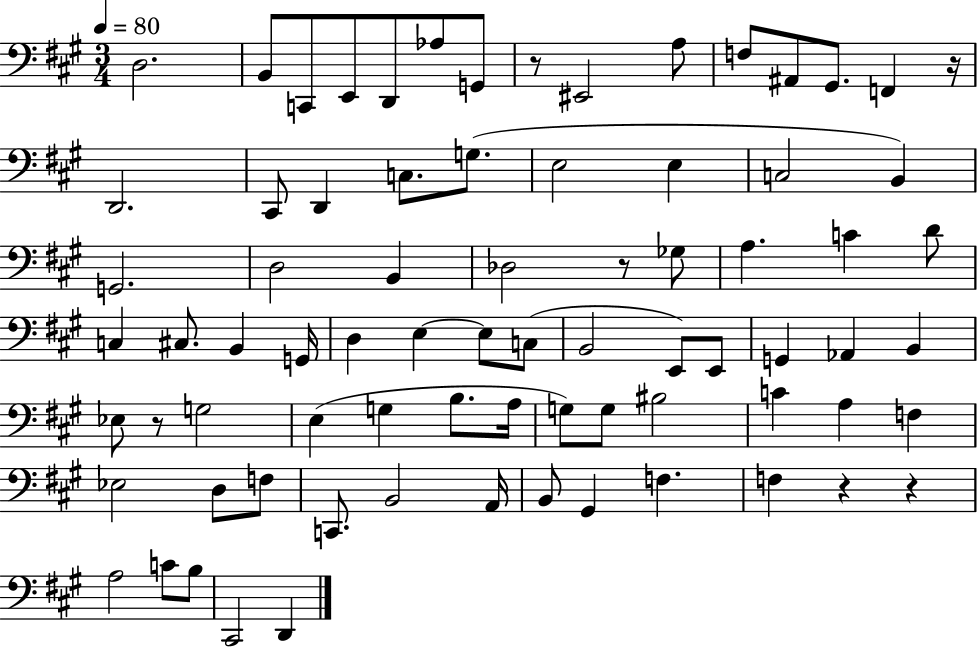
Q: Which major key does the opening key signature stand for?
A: A major